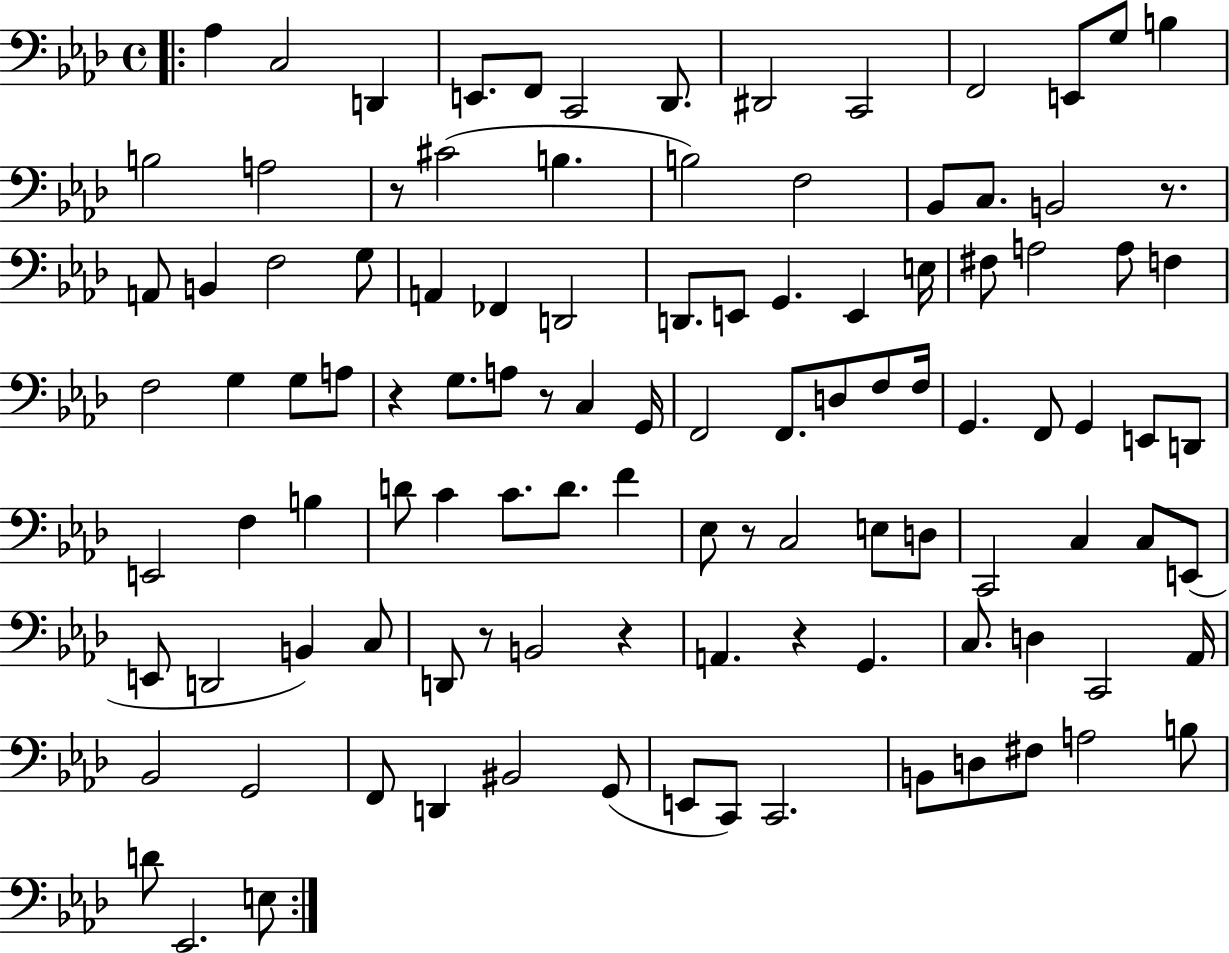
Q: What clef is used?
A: bass